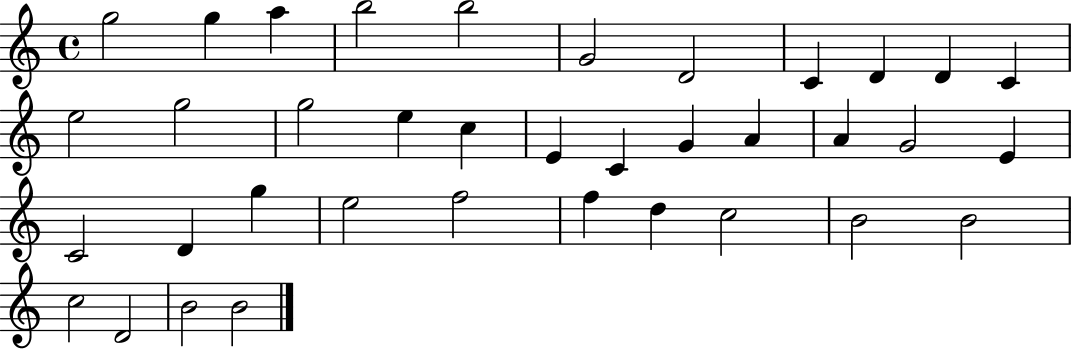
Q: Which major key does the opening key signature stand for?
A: C major